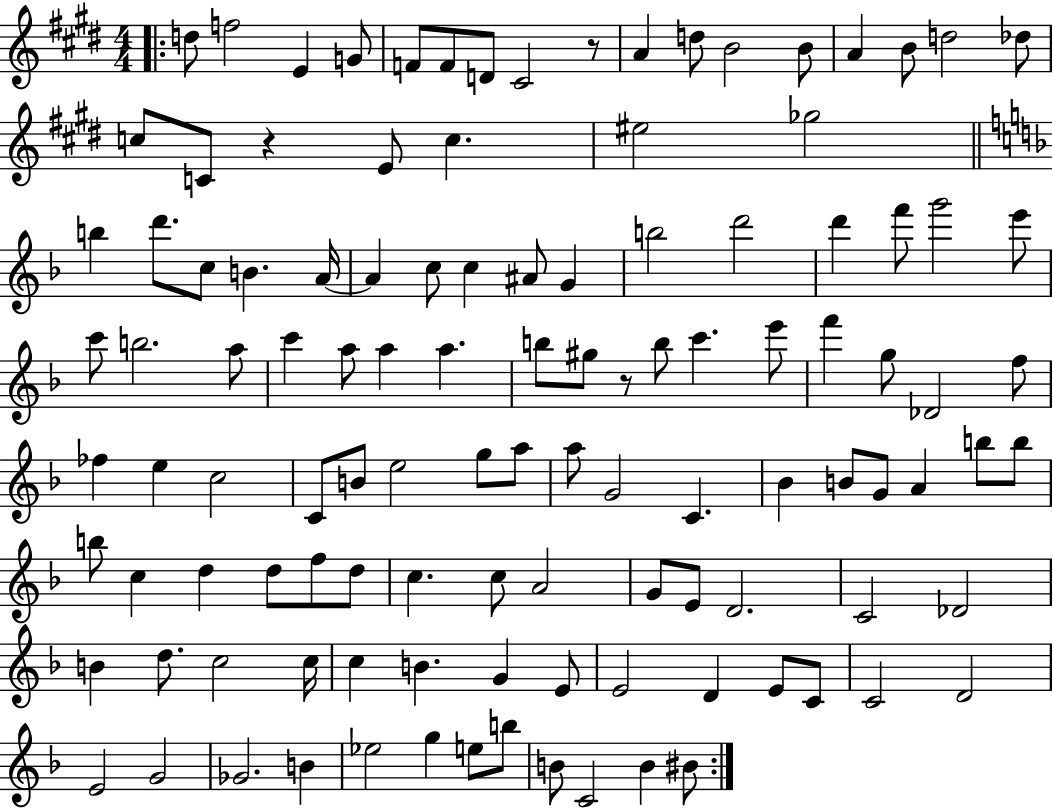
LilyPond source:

{
  \clef treble
  \numericTimeSignature
  \time 4/4
  \key e \major
  \repeat volta 2 { \bar ".|:" d''8 f''2 e'4 g'8 | f'8 f'8 d'8 cis'2 r8 | a'4 d''8 b'2 b'8 | a'4 b'8 d''2 des''8 | \break c''8 c'8 r4 e'8 c''4. | eis''2 ges''2 | \bar "||" \break \key f \major b''4 d'''8. c''8 b'4. a'16~ | a'4 c''8 c''4 ais'8 g'4 | b''2 d'''2 | d'''4 f'''8 g'''2 e'''8 | \break c'''8 b''2. a''8 | c'''4 a''8 a''4 a''4. | b''8 gis''8 r8 b''8 c'''4. e'''8 | f'''4 g''8 des'2 f''8 | \break fes''4 e''4 c''2 | c'8 b'8 e''2 g''8 a''8 | a''8 g'2 c'4. | bes'4 b'8 g'8 a'4 b''8 b''8 | \break b''8 c''4 d''4 d''8 f''8 d''8 | c''4. c''8 a'2 | g'8 e'8 d'2. | c'2 des'2 | \break b'4 d''8. c''2 c''16 | c''4 b'4. g'4 e'8 | e'2 d'4 e'8 c'8 | c'2 d'2 | \break e'2 g'2 | ges'2. b'4 | ees''2 g''4 e''8 b''8 | b'8 c'2 b'4 bis'8 | \break }
}